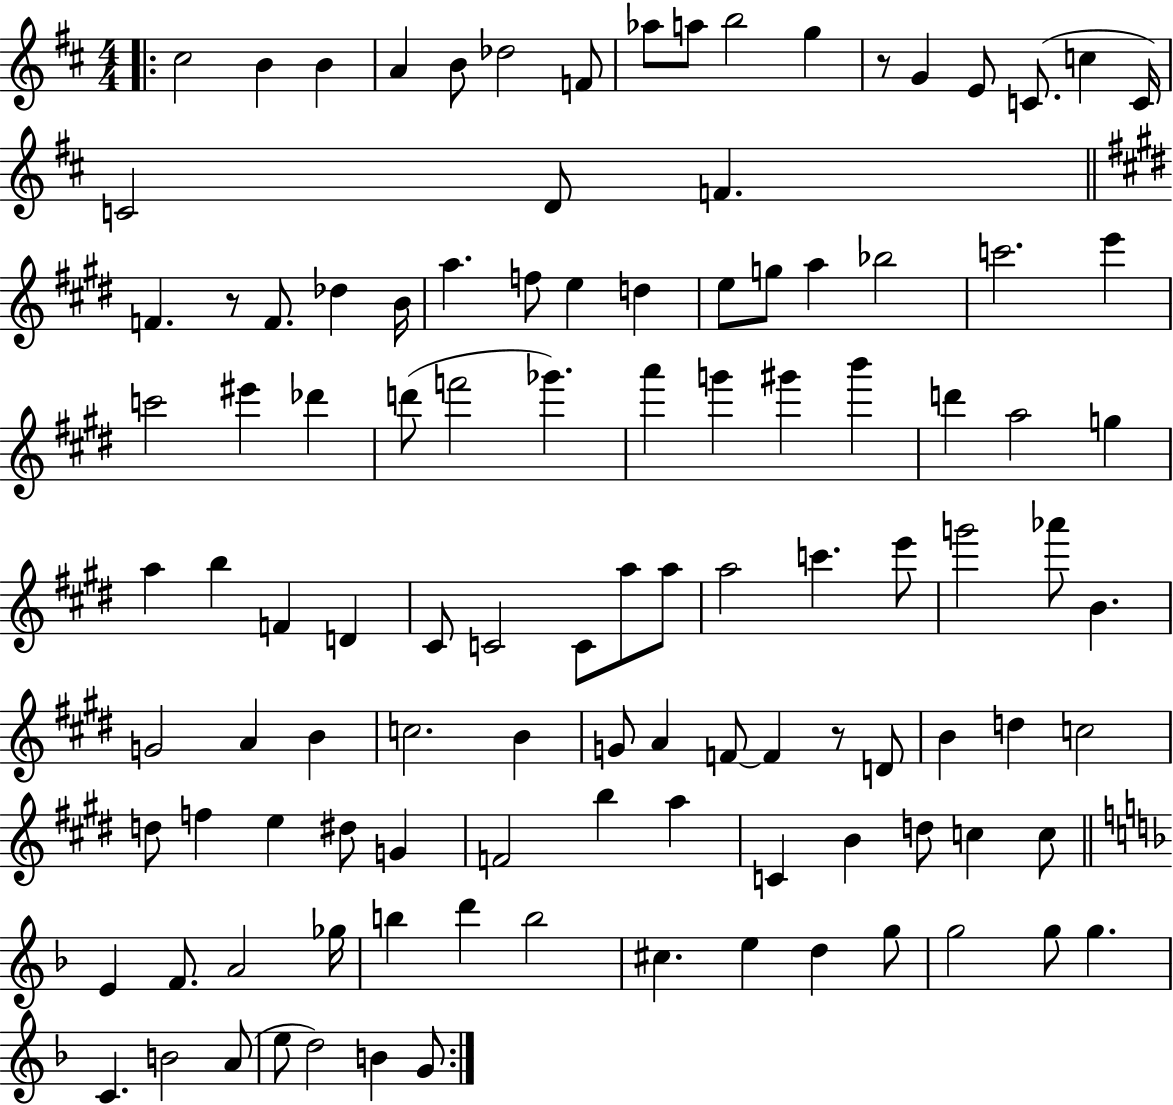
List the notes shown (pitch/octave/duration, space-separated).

C#5/h B4/q B4/q A4/q B4/e Db5/h F4/e Ab5/e A5/e B5/h G5/q R/e G4/q E4/e C4/e. C5/q C4/s C4/h D4/e F4/q. F4/q. R/e F4/e. Db5/q B4/s A5/q. F5/e E5/q D5/q E5/e G5/e A5/q Bb5/h C6/h. E6/q C6/h E#6/q Db6/q D6/e F6/h Gb6/q. A6/q G6/q G#6/q B6/q D6/q A5/h G5/q A5/q B5/q F4/q D4/q C#4/e C4/h C4/e A5/e A5/e A5/h C6/q. E6/e G6/h Ab6/e B4/q. G4/h A4/q B4/q C5/h. B4/q G4/e A4/q F4/e F4/q R/e D4/e B4/q D5/q C5/h D5/e F5/q E5/q D#5/e G4/q F4/h B5/q A5/q C4/q B4/q D5/e C5/q C5/e E4/q F4/e. A4/h Gb5/s B5/q D6/q B5/h C#5/q. E5/q D5/q G5/e G5/h G5/e G5/q. C4/q. B4/h A4/e E5/e D5/h B4/q G4/e